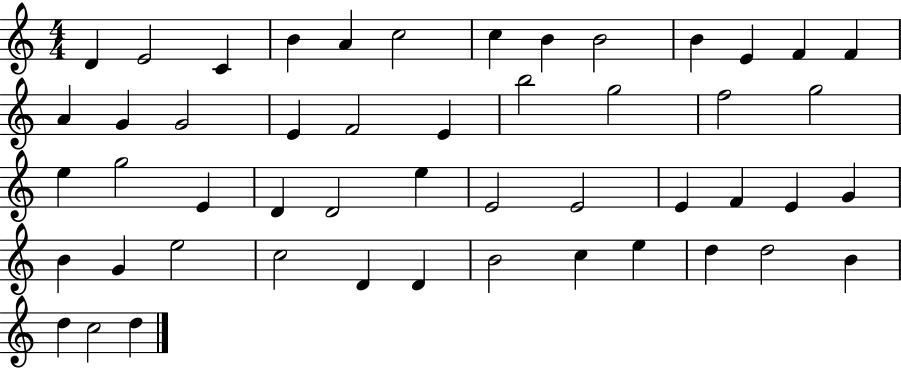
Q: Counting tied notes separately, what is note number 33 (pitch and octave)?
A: F4